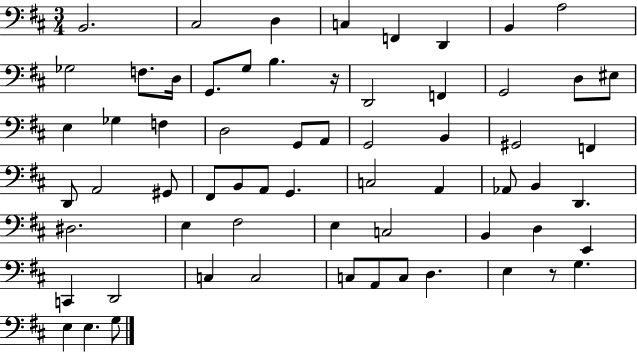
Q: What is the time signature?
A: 3/4